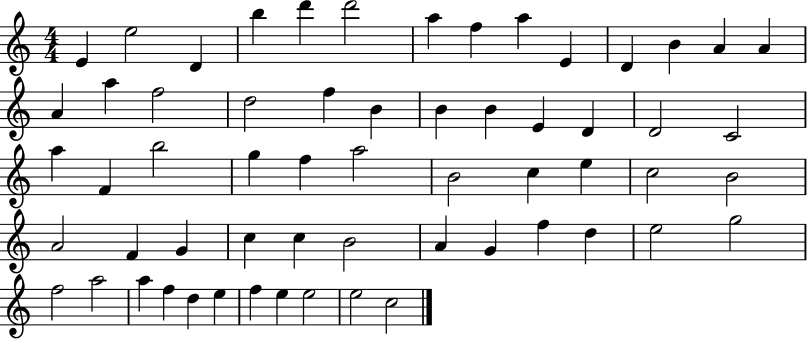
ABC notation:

X:1
T:
M:4/4
L:1/8
K:C
E2 e4 D2 | b2 d'2 d'4 | a2 f2 a2 E2 | D2 B2 A2 A2 |
A2 a2 f4 | d4 f2 B2 | B2 B2 E2 D2 | D4 C4 |
a2 F2 b4 | g2 f2 a4 | B4 c2 e2 | c4 B4 |
A4 F2 G2 | c2 c2 B4 | A2 G2 f2 d2 | e4 g4 |
f4 a4 | a2 f2 d2 e2 | f2 e2 e4 | e4 c4 |]